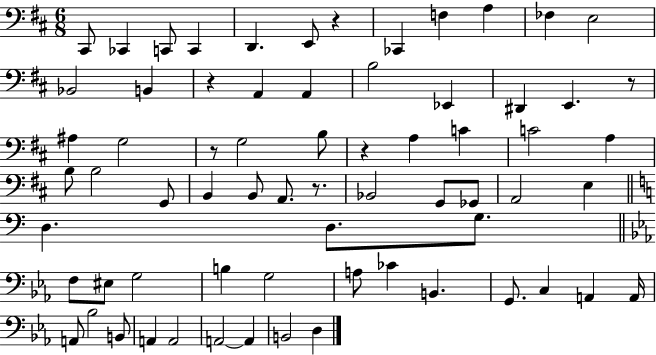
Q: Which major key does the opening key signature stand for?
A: D major